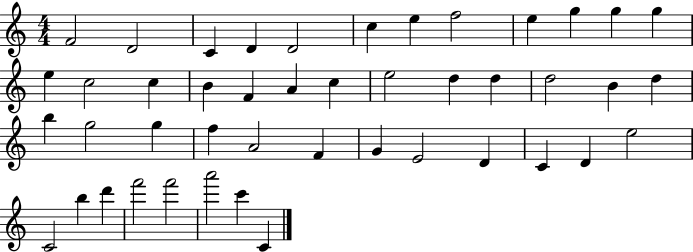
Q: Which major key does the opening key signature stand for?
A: C major